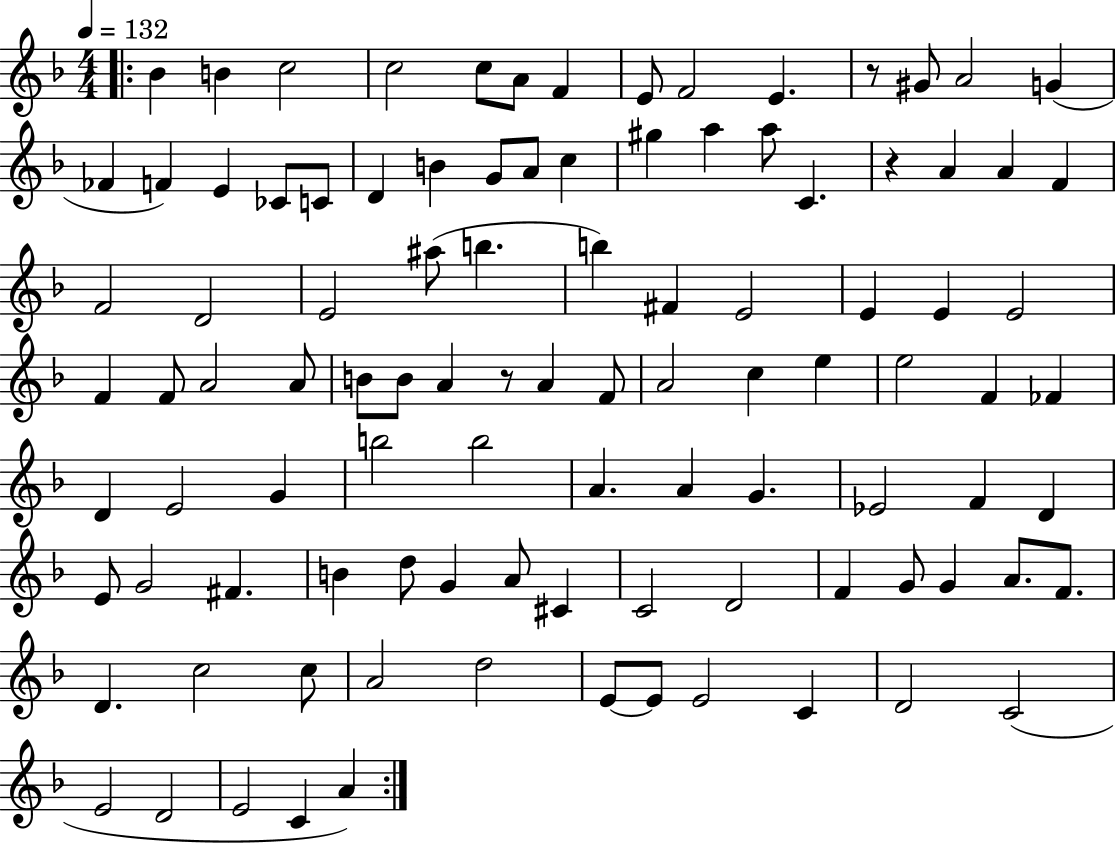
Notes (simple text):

Bb4/q B4/q C5/h C5/h C5/e A4/e F4/q E4/e F4/h E4/q. R/e G#4/e A4/h G4/q Fb4/q F4/q E4/q Cb4/e C4/e D4/q B4/q G4/e A4/e C5/q G#5/q A5/q A5/e C4/q. R/q A4/q A4/q F4/q F4/h D4/h E4/h A#5/e B5/q. B5/q F#4/q E4/h E4/q E4/q E4/h F4/q F4/e A4/h A4/e B4/e B4/e A4/q R/e A4/q F4/e A4/h C5/q E5/q E5/h F4/q Fb4/q D4/q E4/h G4/q B5/h B5/h A4/q. A4/q G4/q. Eb4/h F4/q D4/q E4/e G4/h F#4/q. B4/q D5/e G4/q A4/e C#4/q C4/h D4/h F4/q G4/e G4/q A4/e. F4/e. D4/q. C5/h C5/e A4/h D5/h E4/e E4/e E4/h C4/q D4/h C4/h E4/h D4/h E4/h C4/q A4/q